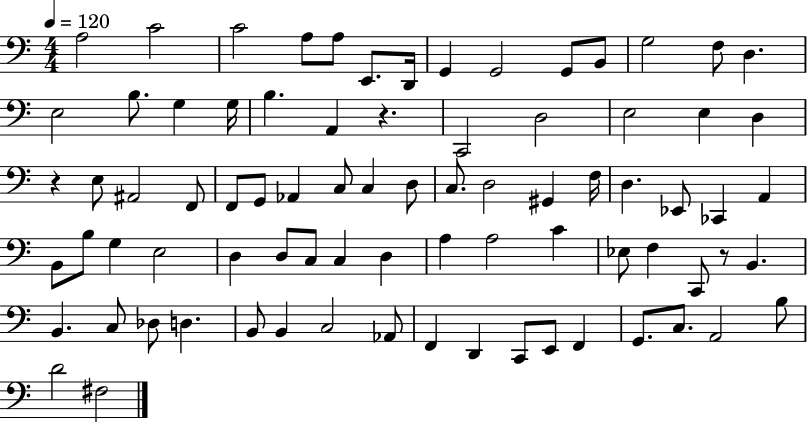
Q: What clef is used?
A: bass